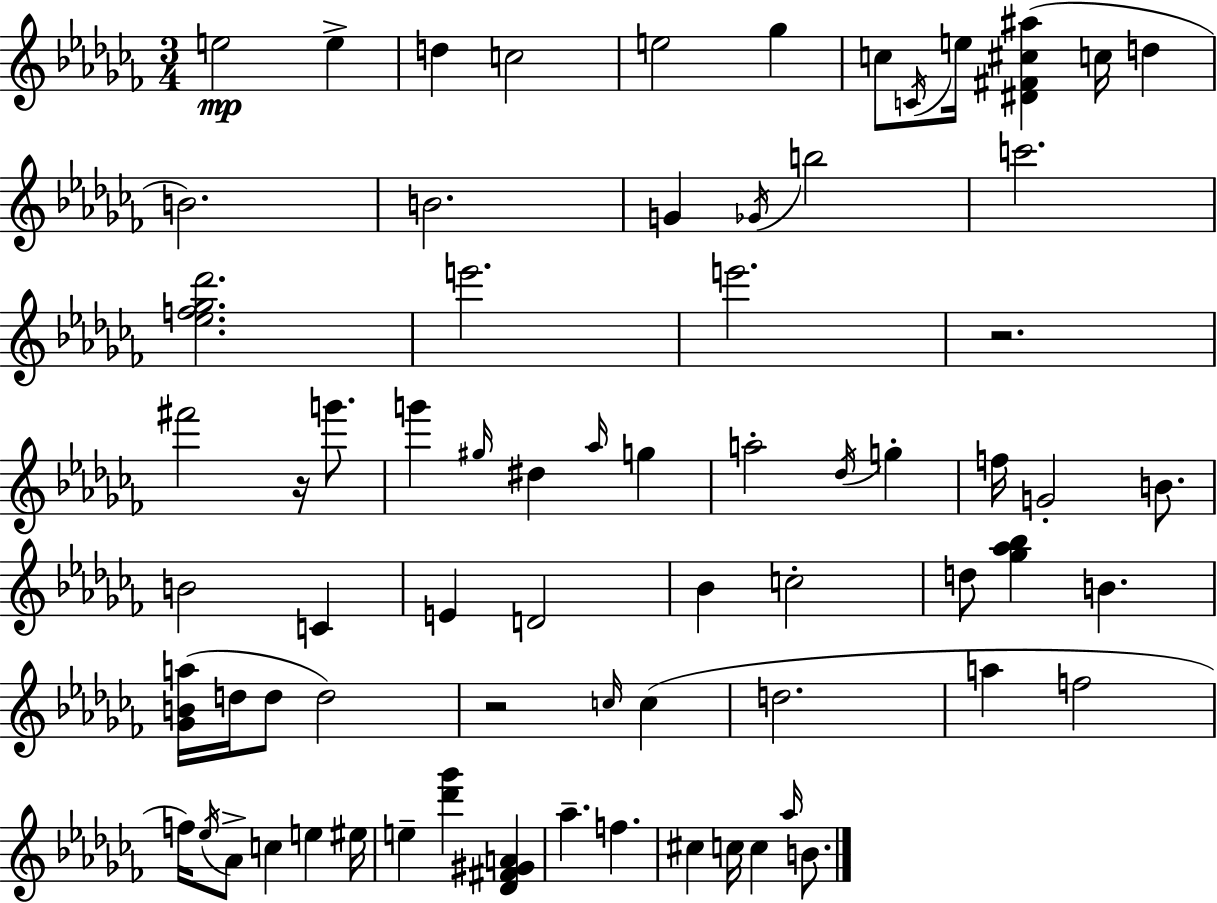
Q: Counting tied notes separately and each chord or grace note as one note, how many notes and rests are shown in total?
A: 71